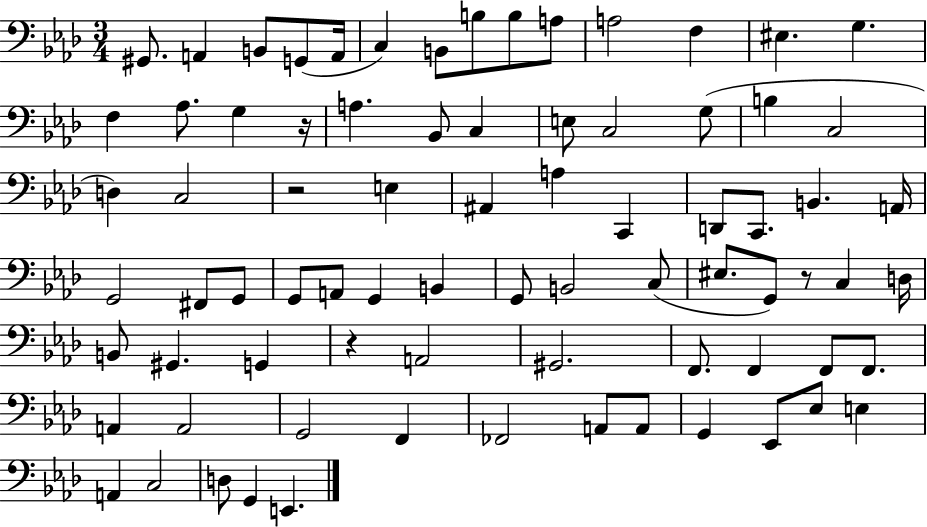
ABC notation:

X:1
T:
M:3/4
L:1/8
K:Ab clef=bass
^G,,3/2 =A,,2 =B,, (=G,, =A,,/2 | C,2) =B,, =B, =B, =A, | =A,4 F,2 | ^E,3 G,3 |
F,2 A,3/2 G,2 z/2 | =A,3 B,, C,2 | =E, C,4 (G, | =B,2 C,4 |
=D,2) C,4 | z4 =E,2 | ^A,,2 =A,2 C,,2 | =D,, C,,3/2 =B,,3 =A,,/2 |
G,,4 ^F,, G,, | G,, =A,, G,,2 =B,,2 | G,, =B,,4 (C, | ^E,3/2 G,,) z C,2 =D,/2 |
=B,, ^G,,3 =G,,2 | z2 =A,,4 | ^G,,6 | F,,3/2 F,,2 F,, F,,3/2 |
=A,,2 =A,,4 | G,,4 F,,2 | _F,,4 =A,, =A,, | G,,2 E,, E, =E,2 |
=A,,2 C,4 | =D, G,,2 =E,,3 |]